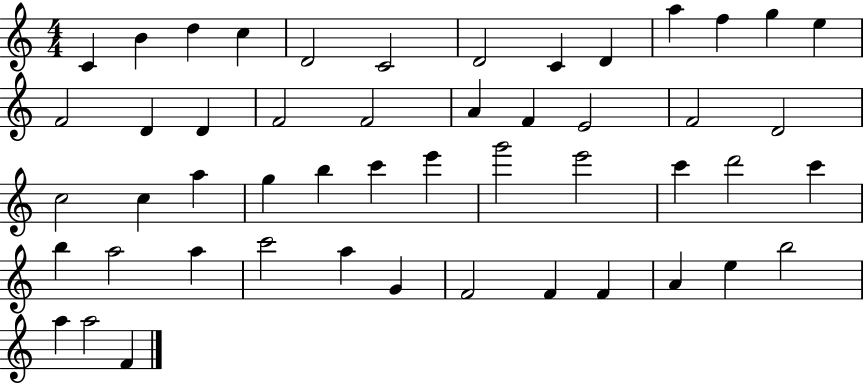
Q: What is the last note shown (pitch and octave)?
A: F4